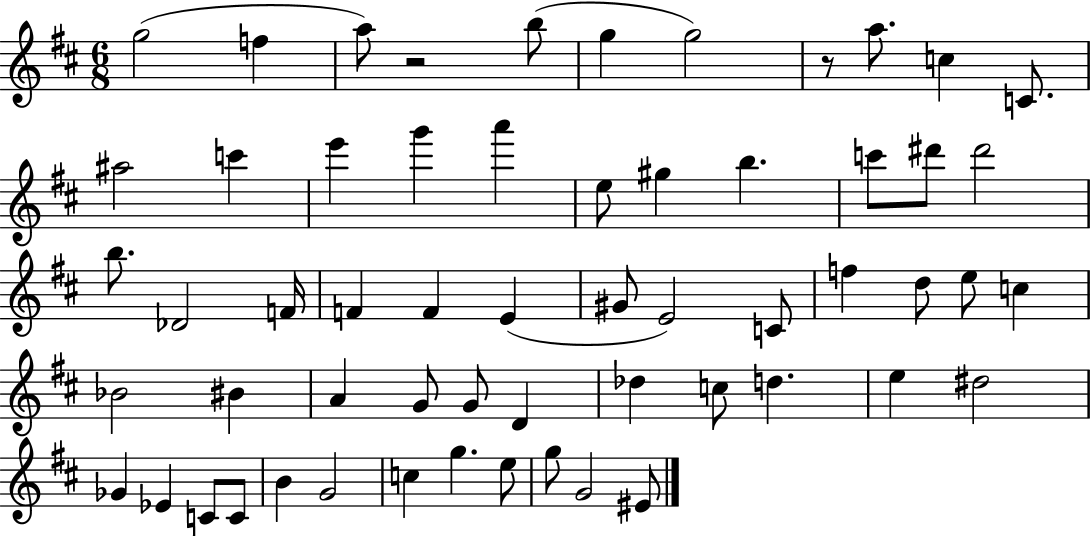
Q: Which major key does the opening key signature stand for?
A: D major